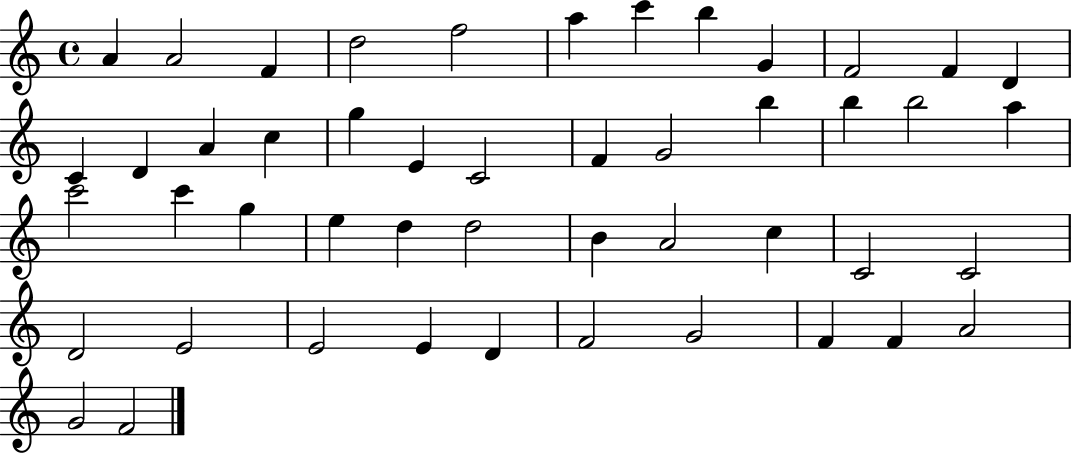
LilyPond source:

{
  \clef treble
  \time 4/4
  \defaultTimeSignature
  \key c \major
  a'4 a'2 f'4 | d''2 f''2 | a''4 c'''4 b''4 g'4 | f'2 f'4 d'4 | \break c'4 d'4 a'4 c''4 | g''4 e'4 c'2 | f'4 g'2 b''4 | b''4 b''2 a''4 | \break c'''2 c'''4 g''4 | e''4 d''4 d''2 | b'4 a'2 c''4 | c'2 c'2 | \break d'2 e'2 | e'2 e'4 d'4 | f'2 g'2 | f'4 f'4 a'2 | \break g'2 f'2 | \bar "|."
}